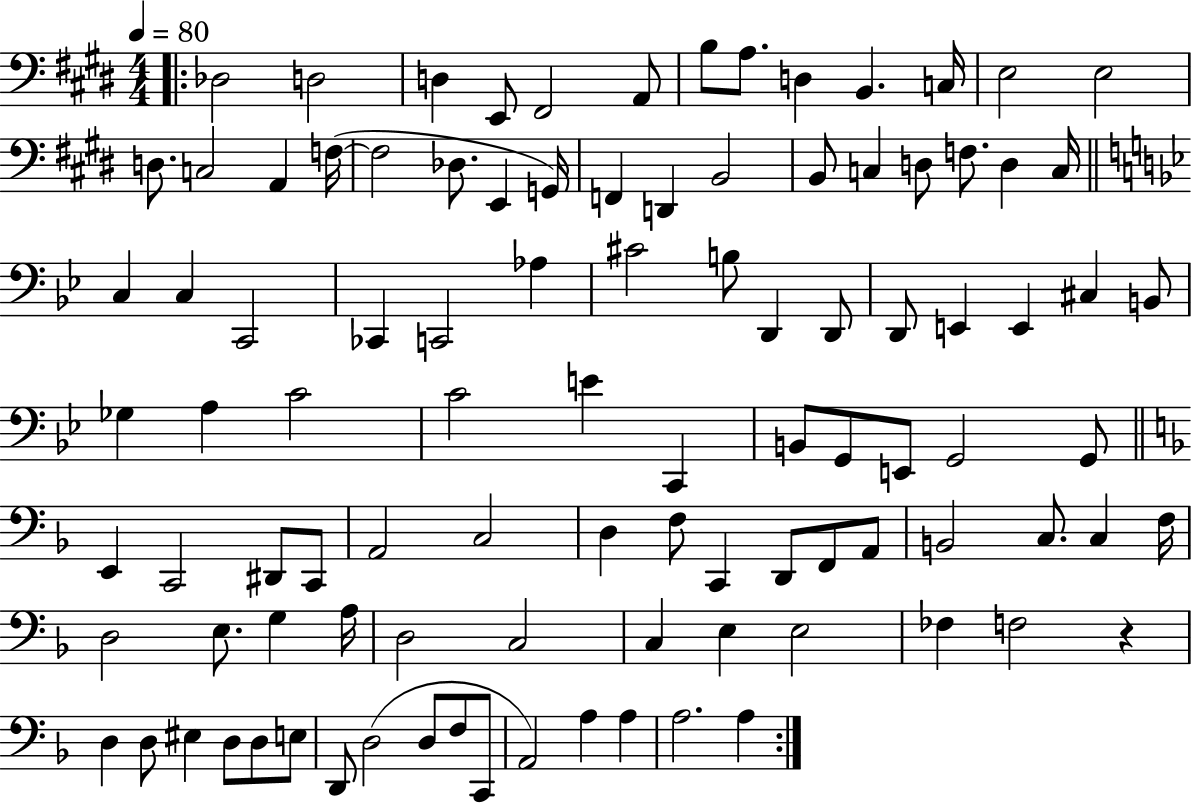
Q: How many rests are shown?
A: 1